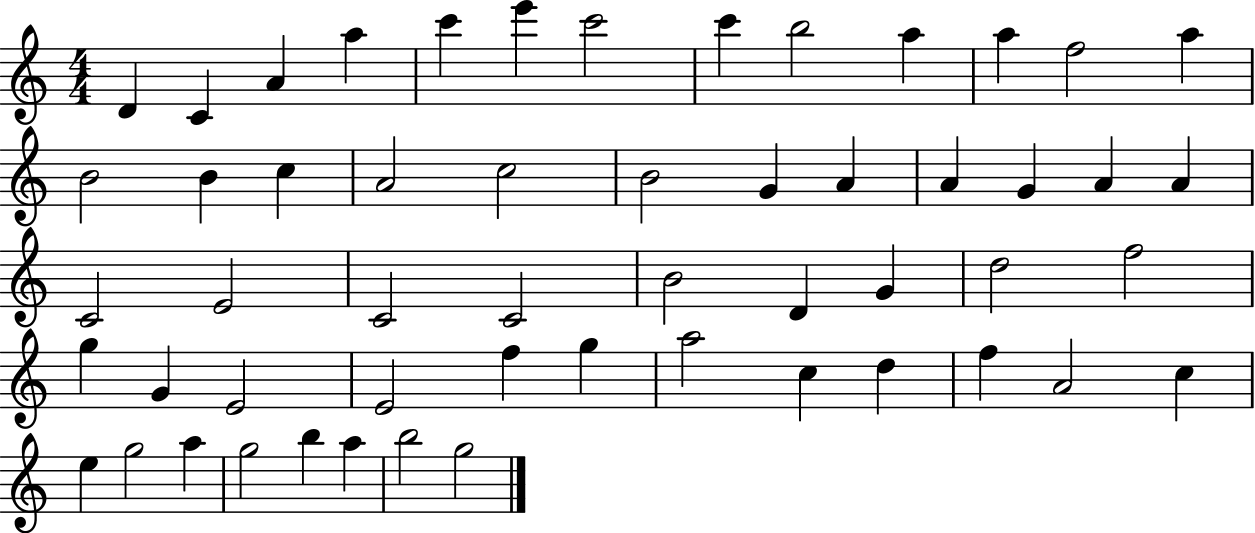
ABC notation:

X:1
T:
M:4/4
L:1/8
K:C
D2 C2 A2 a2 | c'2 e'2 c'4 | c'2 b4 a2 | a2 f4 a2 |
B4 B2 c2 | A4 c4 | B4 G2 A2 | A2 G2 A2 A2 |
C4 E4 | C4 C4 | B4 D2 G2 | d4 f4 |
g2 G2 E4 | E4 f2 g2 | a4 c2 d2 | f2 A4 c2 |
e2 g4 a2 | g4 b2 a2 | b4 g4 |]